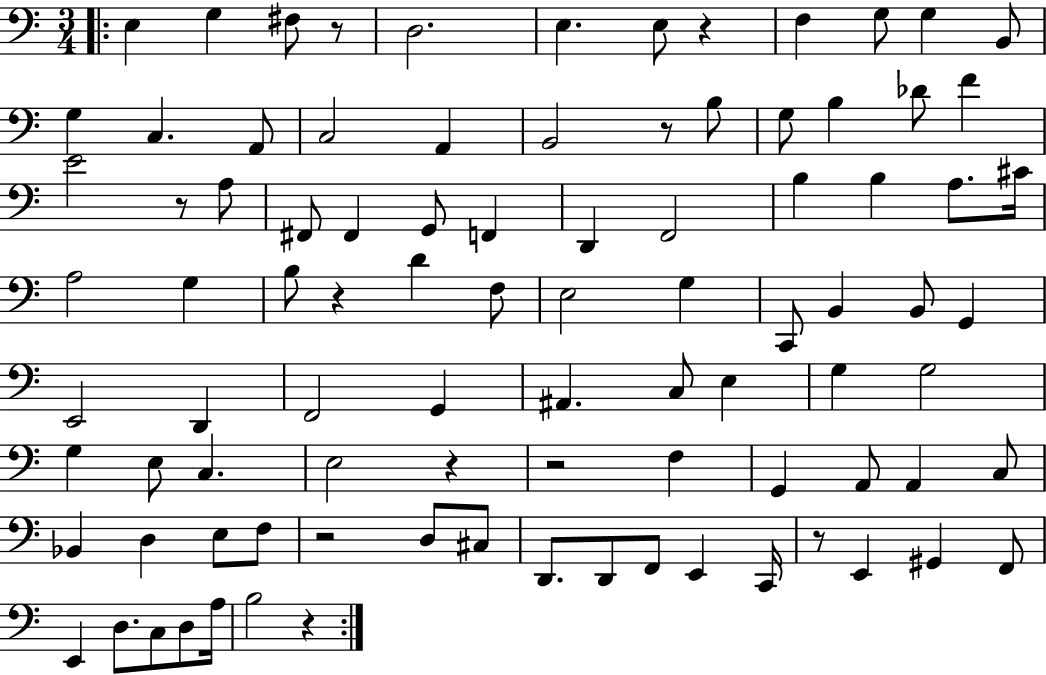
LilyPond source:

{
  \clef bass
  \numericTimeSignature
  \time 3/4
  \key c \major
  \repeat volta 2 { \bar ".|:" e4 g4 fis8 r8 | d2. | e4. e8 r4 | f4 g8 g4 b,8 | \break g4 c4. a,8 | c2 a,4 | b,2 r8 b8 | g8 b4 des'8 f'4 | \break e'2 r8 a8 | fis,8 fis,4 g,8 f,4 | d,4 f,2 | b4 b4 a8. cis'16 | \break a2 g4 | b8 r4 d'4 f8 | e2 g4 | c,8 b,4 b,8 g,4 | \break e,2 d,4 | f,2 g,4 | ais,4. c8 e4 | g4 g2 | \break g4 e8 c4. | e2 r4 | r2 f4 | g,4 a,8 a,4 c8 | \break bes,4 d4 e8 f8 | r2 d8 cis8 | d,8. d,8 f,8 e,4 c,16 | r8 e,4 gis,4 f,8 | \break e,4 d8. c8 d8 a16 | b2 r4 | }
}